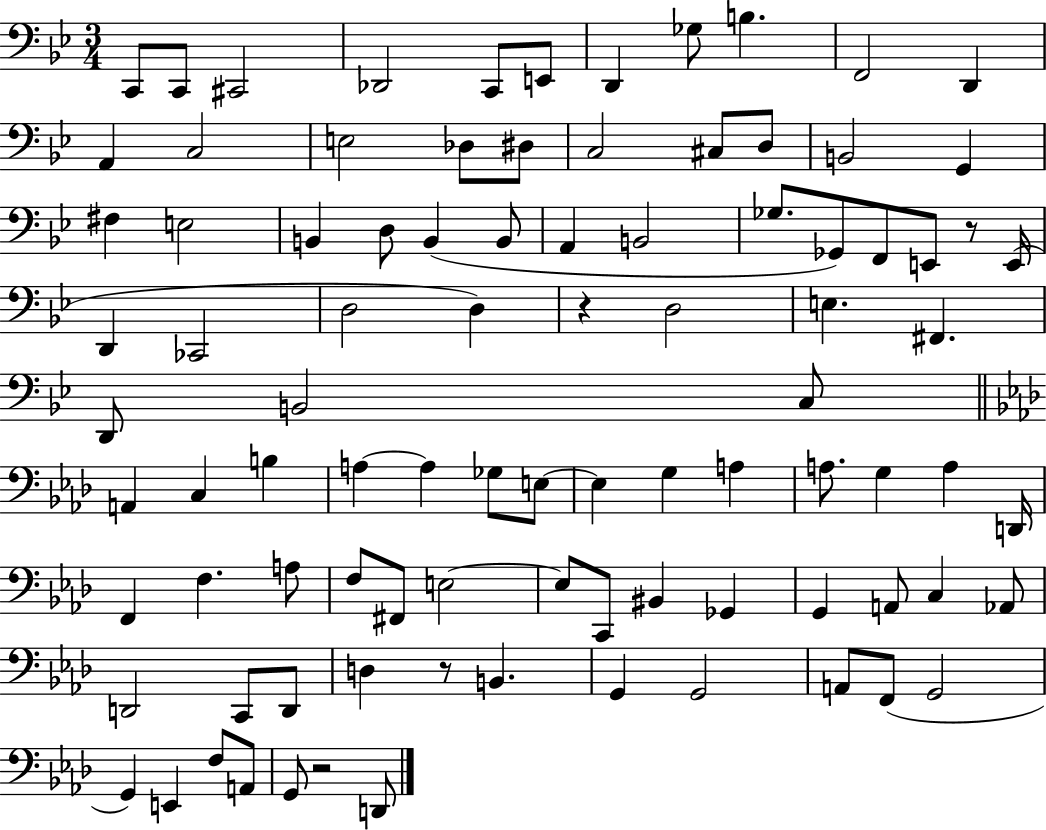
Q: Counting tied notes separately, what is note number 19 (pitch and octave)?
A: D3